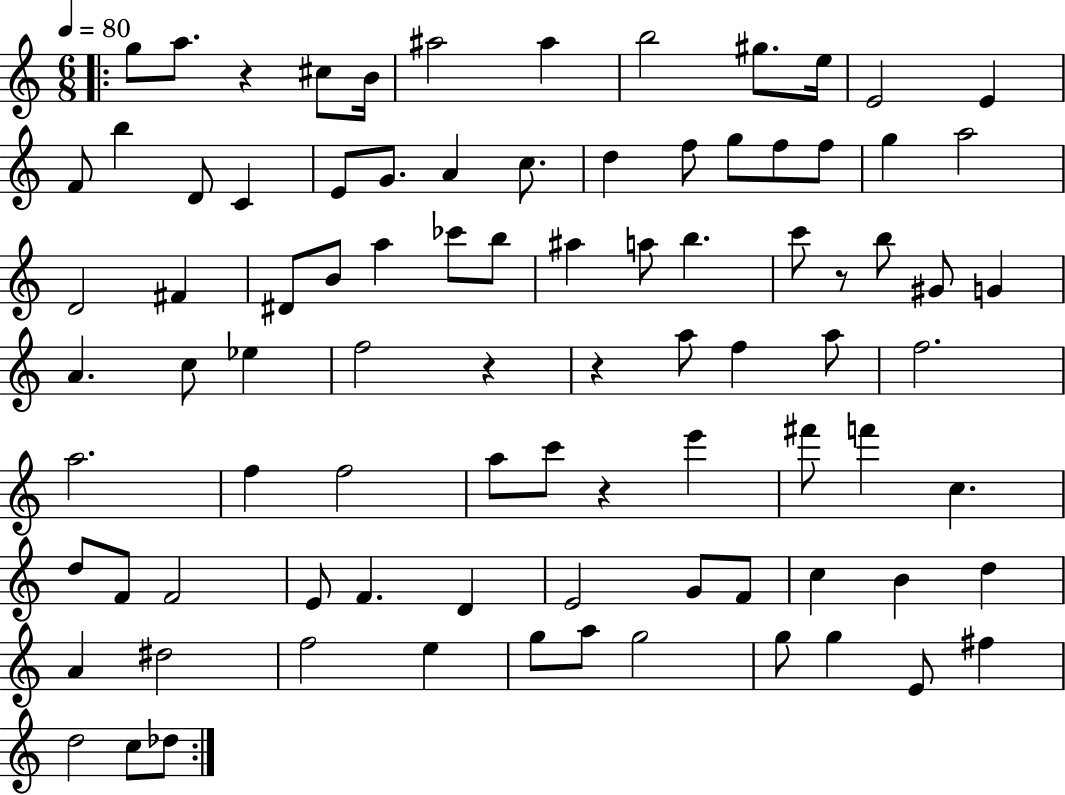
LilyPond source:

{
  \clef treble
  \numericTimeSignature
  \time 6/8
  \key c \major
  \tempo 4 = 80
  \repeat volta 2 { \bar ".|:" g''8 a''8. r4 cis''8 b'16 | ais''2 ais''4 | b''2 gis''8. e''16 | e'2 e'4 | \break f'8 b''4 d'8 c'4 | e'8 g'8. a'4 c''8. | d''4 f''8 g''8 f''8 f''8 | g''4 a''2 | \break d'2 fis'4 | dis'8 b'8 a''4 ces'''8 b''8 | ais''4 a''8 b''4. | c'''8 r8 b''8 gis'8 g'4 | \break a'4. c''8 ees''4 | f''2 r4 | r4 a''8 f''4 a''8 | f''2. | \break a''2. | f''4 f''2 | a''8 c'''8 r4 e'''4 | fis'''8 f'''4 c''4. | \break d''8 f'8 f'2 | e'8 f'4. d'4 | e'2 g'8 f'8 | c''4 b'4 d''4 | \break a'4 dis''2 | f''2 e''4 | g''8 a''8 g''2 | g''8 g''4 e'8 fis''4 | \break d''2 c''8 des''8 | }
}